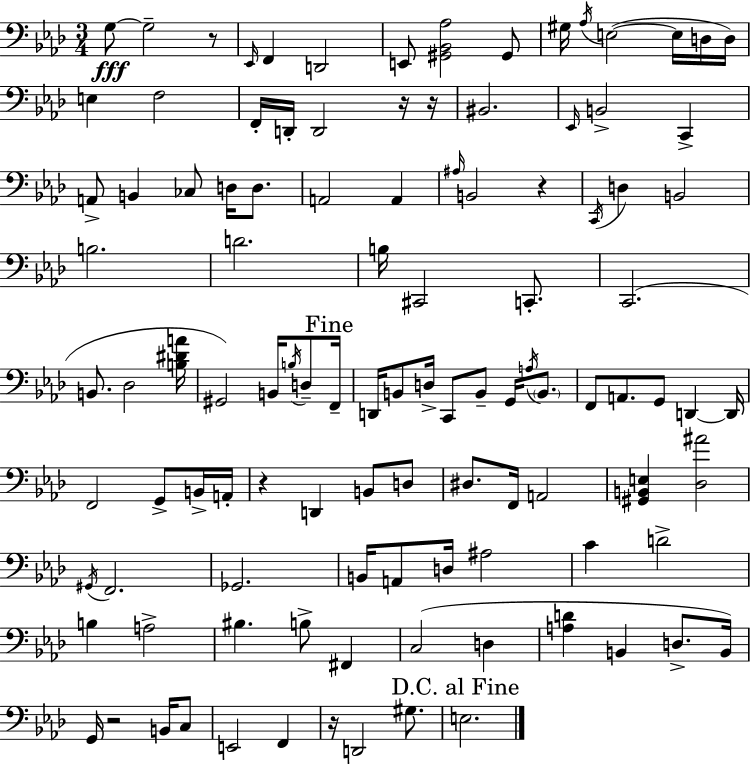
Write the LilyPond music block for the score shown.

{
  \clef bass
  \numericTimeSignature
  \time 3/4
  \key f \minor
  g8~\fff g2-- r8 | \grace { ees,16 } f,4 d,2 | e,8 <gis, bes, aes>2 gis,8 | gis16 \acciaccatura { aes16 } e2~( e16 d16 d16) | \break e4 f2 | f,16-. d,16-. d,2 r16 r16 | bis,2. | \grace { ees,16 } b,2-> c,4-> | \break a,8-> b,4 ces8 d16 d8. | a,2 a,4 | \grace { ais16 } b,2 r4 | \acciaccatura { c,16 } d4 b,2 | \break b2. | d'2. | b16 cis,2 c,8.-. | c,2.( | \break b,8. des2 <b dis' a'>16 | gis,2) b,16 \acciaccatura { b16 } d8-- f,16-- | \once \override Score.RehearsalMark.break-visibility = #begin-of-line-invisible \once \override Score.RehearsalMark.self-alignment-X = #RIGHT \mark "Fine" d,16 b,8 d16-> c,8 b,8-- g,16 \acciaccatura { a16 } \parenthesize b,8. | f,8 a,8. g,8 d,4~ d,16 | \break f,2 g,8-> b,16-> a,16-. | r4 d,4 b,8 d8 | dis8. f,16 a,2 | <gis, b, e>4 <des ais'>2 | \break \acciaccatura { gis,16 } f,2. | ges,2. | b,16 a,8 d16 ais2 | c'4 d'2-> | \break b4 a2-> | bis4. b8-> fis,4 | c2( d4 | <a d'>4 b,4 d8.-> b,16) | \break g,16 r2 b,16 c8 | e,2 f,4 | r16 d,2 gis8. | e2. | \break \once \override Score.RehearsalMark.break-visibility = #begin-of-line-invisible \once \override Score.RehearsalMark.self-alignment-X = #RIGHT \mark "D.C. al Fine" \bar "|."
}